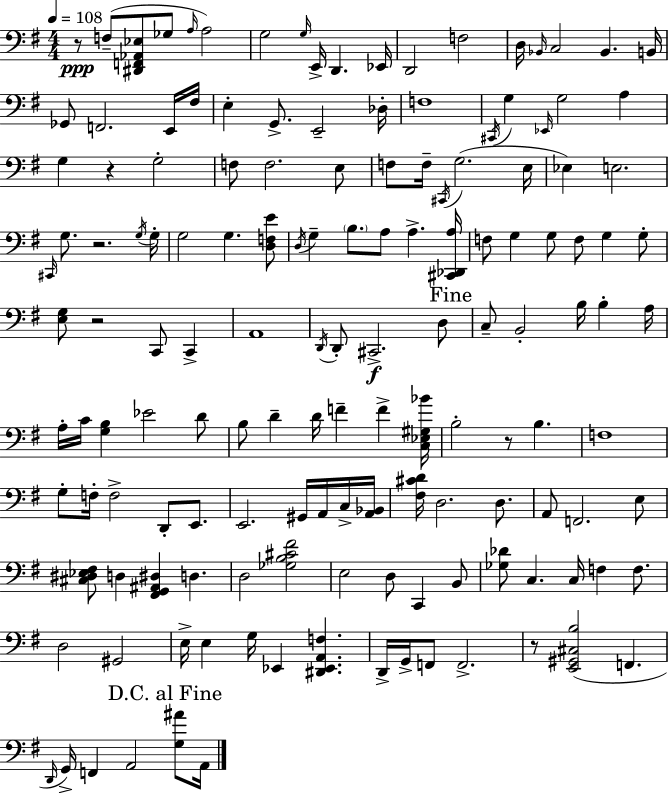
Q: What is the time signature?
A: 4/4